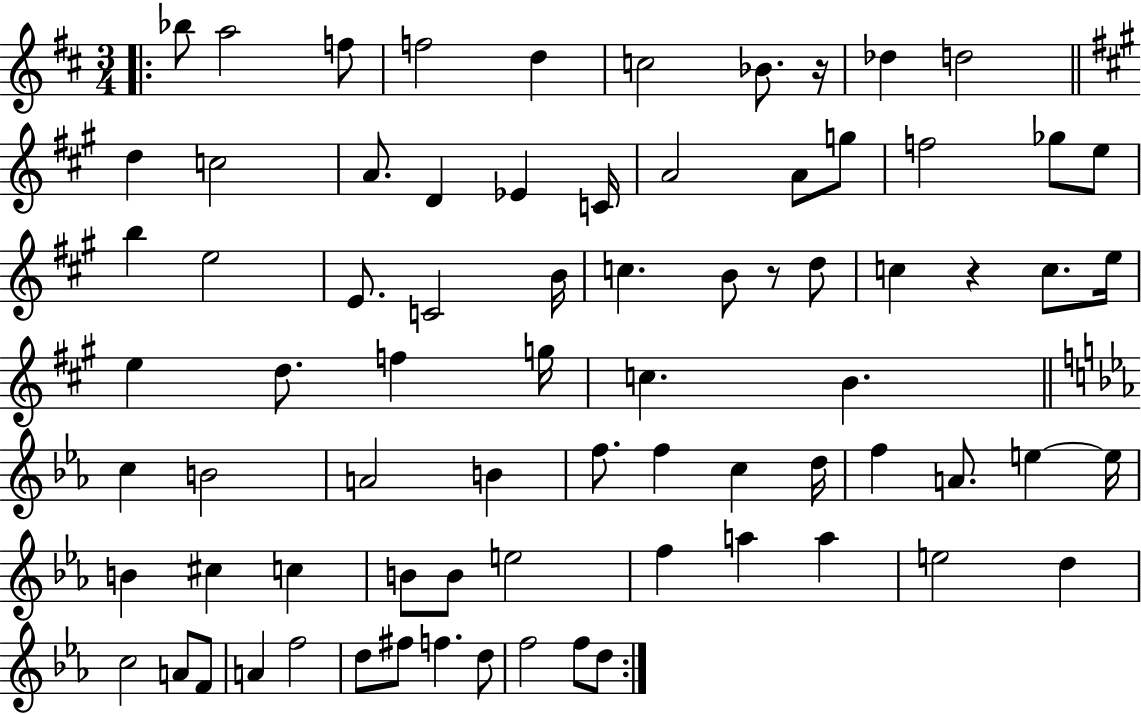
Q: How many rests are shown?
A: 3